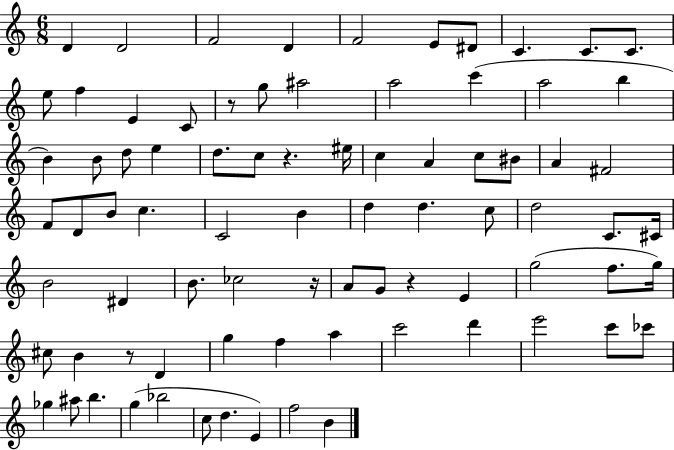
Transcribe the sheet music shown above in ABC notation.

X:1
T:
M:6/8
L:1/8
K:C
D2 D4 | F4 D2 | F4 E ^D | C3 C3/2 C3/2 |
e f2 E2 C | z g ^a4 | a4 (c'2 | a4 b2 |
B2) B d e2 | d3/2 c z3 ^e/2 | c2 A2 c ^B | A2 ^F4 |
F D B c3 | C4 B2 | d2 d3 c | d4 C3/2 ^C/2 |
B4 ^D2 | B3/2 _c4 z/2 | A G z2 E2 | (g4 f3/2 g/2) |
^c B2 z D2 | g2 f2 a2 | c'4 d'2 | e'4 c' _c' |
_g2 ^a b3 | (g2 _b4 | c d3 E2) | f4 B2 |]